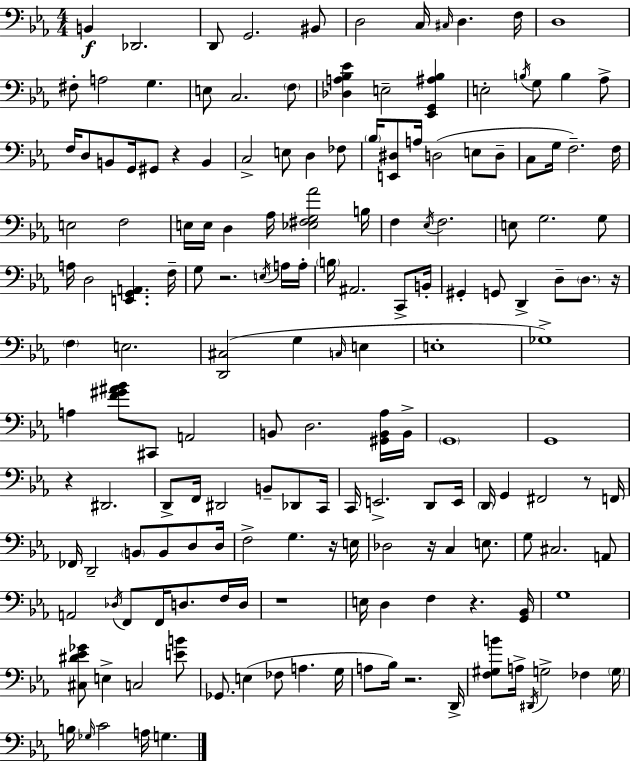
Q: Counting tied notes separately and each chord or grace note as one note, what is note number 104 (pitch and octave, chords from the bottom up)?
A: D2